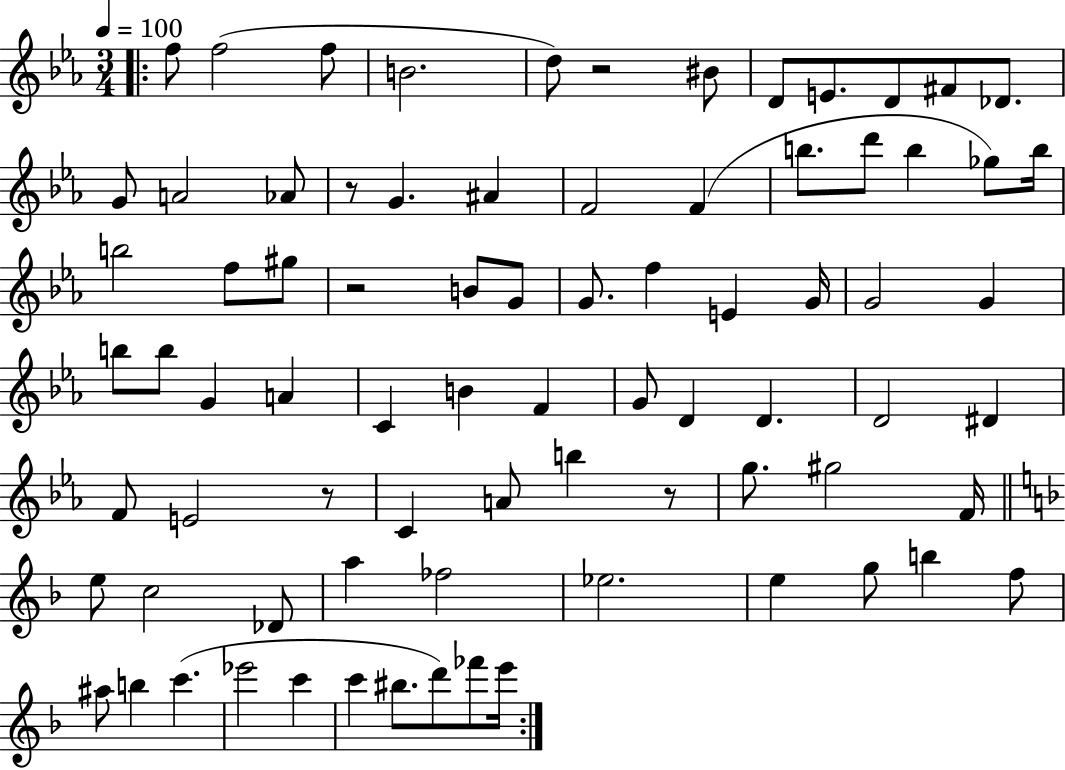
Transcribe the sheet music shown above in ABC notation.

X:1
T:
M:3/4
L:1/8
Q:1/4=100
K:Eb
|: f (f4 f | =B6 | d) z4 ^B | D =E3/2 D ^F _D3/2 |
G =A4 _A | z G3 ^A2 | F4 (F2 | =b3/2 d' =b2 _g) =b/2 |
=b4 f ^g | z4 =B G | G3/2 f2 =E2 G/2 | G4 G2 |
=b =b G2 =A2 | C2 =B2 F2 | G D2 D3 | D4 ^D2 |
F =E4 z | C2 =A =b2 z | g3/2 ^g4 F/2 ||
K:Dm
e c4 _D | a2 _f4 | _e6 | e2 g =b2 f |
^a =b2 (c'3 | _e'4 c'2 | c'2 ^b3/2 d') _f' e'/2 :|